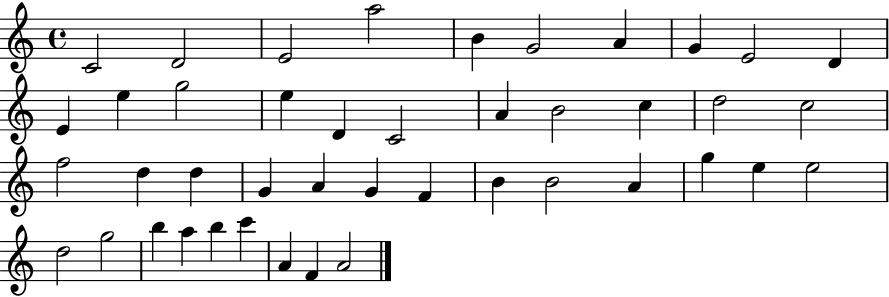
X:1
T:
M:C
L:1/8
K:C
C4 D4 | E4 a4 | B2 G4 A2 | G2 E4 D2 |
E2 e2 g4 | e2 D2 C4 | A2 B4 c2 | d4 c4 |
f4 d2 d2 | G2 A2 G2 F2 | B2 B4 A2 | g2 e2 e4 |
d4 g4 | b2 a2 b2 c'2 | A2 F2 A4 |]